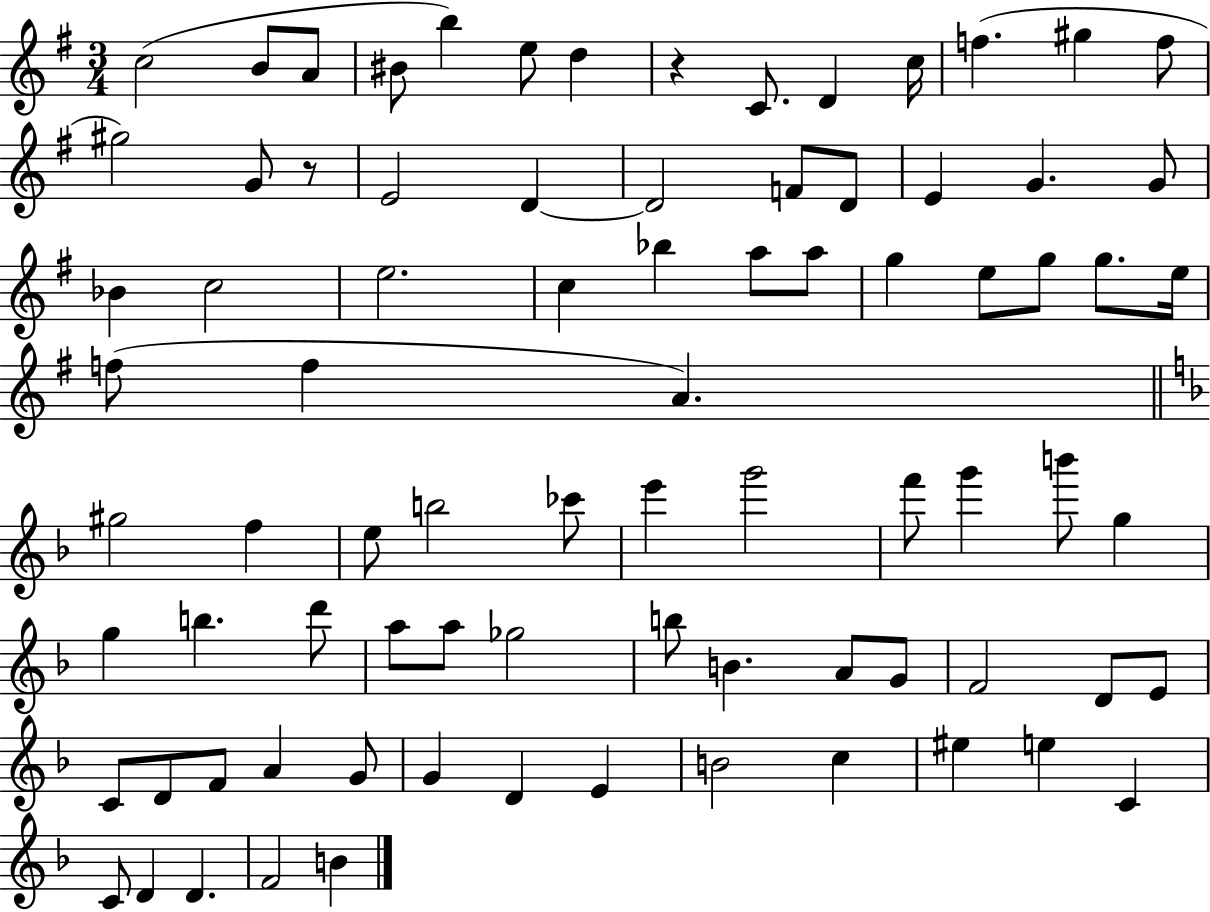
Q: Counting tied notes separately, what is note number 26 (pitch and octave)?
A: E5